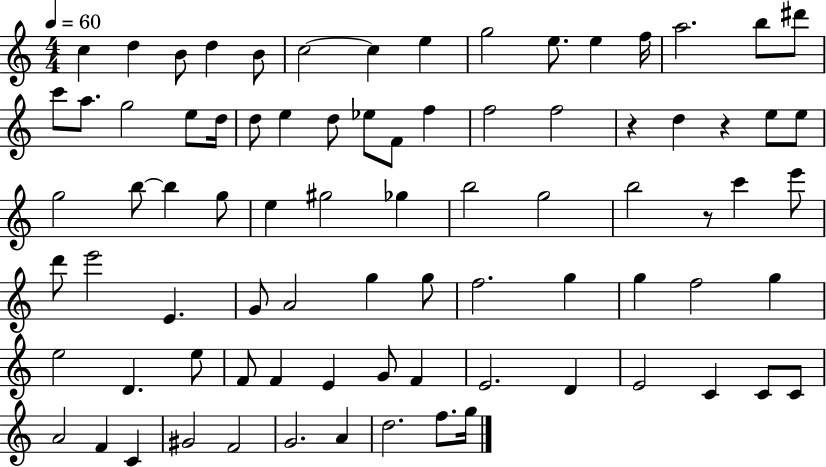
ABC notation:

X:1
T:
M:4/4
L:1/8
Q:1/4=60
K:C
c2 d2 B d2 B | c4- c2 e2 | g4 e3/2 e2 f/2 | a6 b ^d' |
c' a3/2 g4 e d/2 | d e2 d _e F f2 | f4 f4 | z2 d2 z2 e e |
g4 b- b2 g | e2 ^g4 _g2 | b4 g4 | b4 z c'2 e' |
d' e'4 E3 | G A4 g2 g | f6 g2 | g2 f4 g2 |
e4 D3 e | F F2 E2 G F2 | E6 D2 | E4 C2 C C |
A4 F2 C2 | ^G4 F4 | G6 A2 | d6 f3/2 g/2 |]